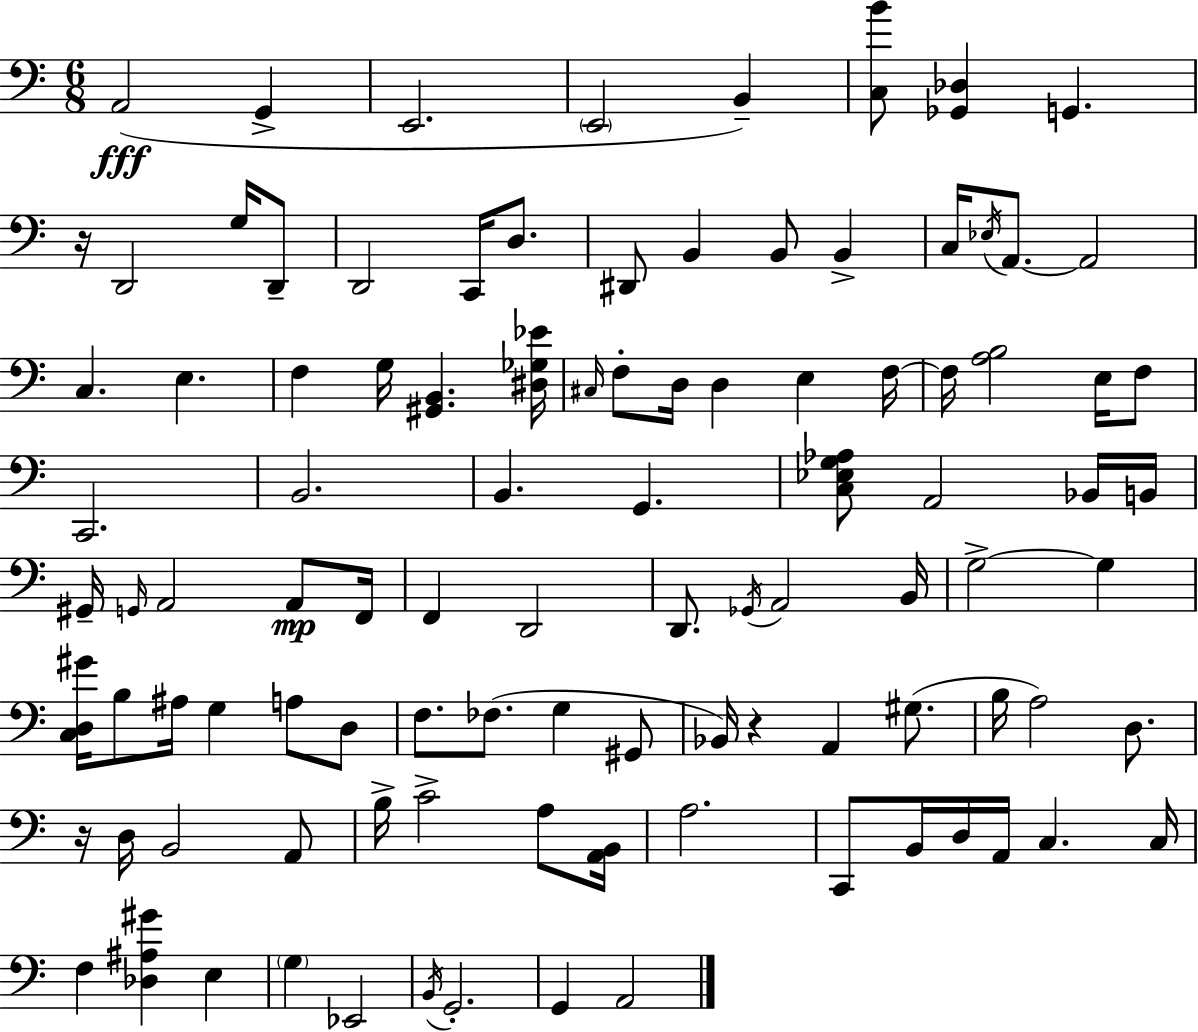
A2/h G2/q E2/h. E2/h B2/q [C3,B4]/e [Gb2,Db3]/q G2/q. R/s D2/h G3/s D2/e D2/h C2/s D3/e. D#2/e B2/q B2/e B2/q C3/s {Eb3/s} A2/e. A2/h C3/q. E3/q. F3/q G3/s [G#2,B2]/q. [D#3,Gb3,Eb4]/s {C#3/s} F3/e D3/s D3/q E3/q F3/s F3/s [A3,B3]/h E3/s F3/e C2/h. B2/h. B2/q. G2/q. [C3,Eb3,G3,Ab3]/e A2/h Bb2/s B2/s G#2/s {G2/s} A2/h A2/e F2/s F2/q D2/h D2/e. {Gb2/s} A2/h B2/s G3/h G3/q [C3,D3,G#4]/s B3/e A#3/s G3/q A3/e D3/e F3/e. Fb3/e. G3/q G#2/e Bb2/s R/q A2/q G#3/e. B3/s A3/h D3/e. R/s D3/s B2/h A2/e B3/s C4/h A3/e [A2,B2]/s A3/h. C2/e B2/s D3/s A2/s C3/q. C3/s F3/q [Db3,A#3,G#4]/q E3/q G3/q Eb2/h {B2/s} G2/h. G2/q A2/h